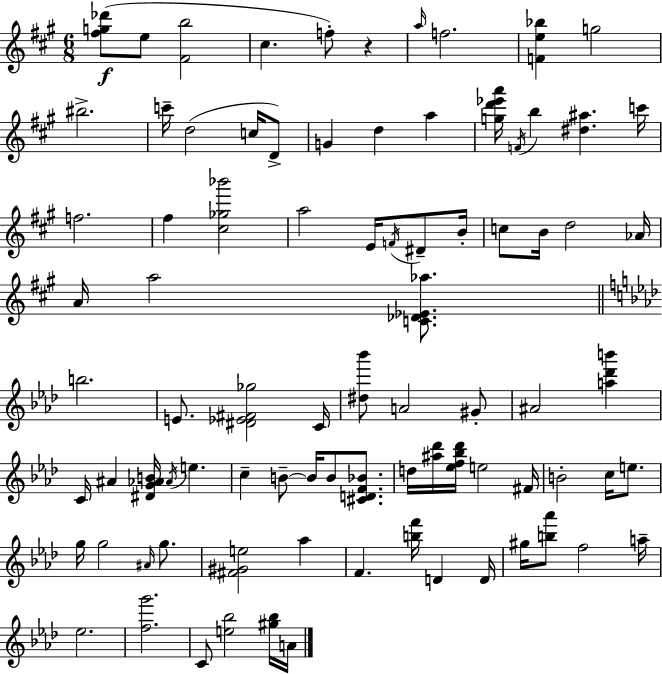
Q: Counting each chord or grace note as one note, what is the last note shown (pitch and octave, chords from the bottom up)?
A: A4